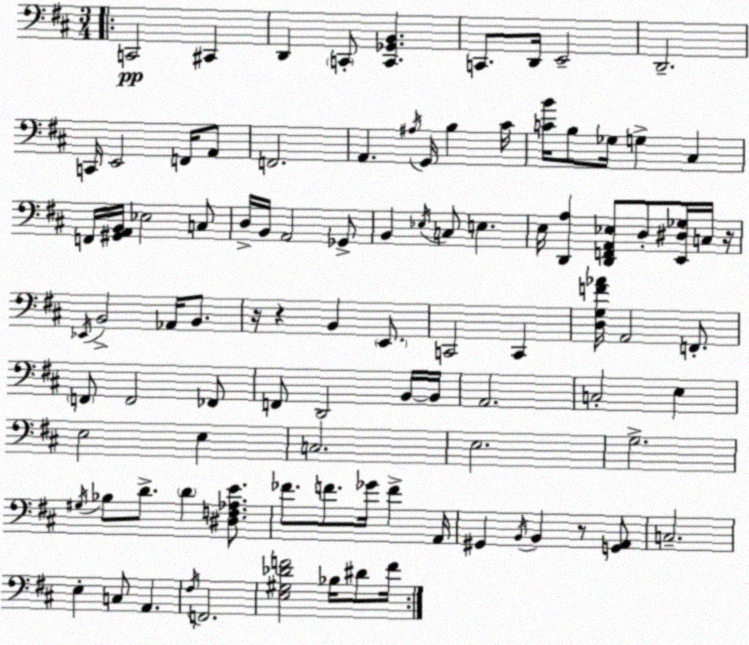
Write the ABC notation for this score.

X:1
T:
M:3/4
L:1/8
K:D clef=bass
|: !pp!=C,,4 ^C,,2 | D,,2 .=C,, [=C,,_G,,B,,]3 | =C,,3/2 D,,/2 !tenuto!E,,4 | !tenuto!D,,6 |
=C,,/2 E,,4 =F,,/2 A,, | =F,,6 | A,,3 {/^A,/2} G,,/2 B,2 C/2 | [=CB]/2 B, _G,/2 !accent!=G,2 ^C,2 |
=F,,/2 [^G,,A,,B,,]/2 _E,4 =C, | !accent!D,/2 B,,/2 A,,4 !accent!_G,, | B,,2 {/_E,/2} =C, =E,3 | E,/2 [D,,A,]2 [D,,=F,,A,,_E,] .D, [=E,,^D,_G,]/2 =C,/2 z/2 |
{/_E,,/2} !accent!B,,4 _A,,/2 B,,3/2 | z/2 z2 B,,2 E,,3/2 | =C,,4 =C,,2 | [D,G,=F_A]/2 =A,,4 .=F,,3/2 |
=F,, =F,,4 _F,, | =F,, D,,4 B,,/2- B,,/2 | A,,6 | .=C,4 E,2 |
E,4 E,2 | =C,6 | E,6 | !accent!G,6 |
{/^G,/2} _B, !accent!D3/2 D2 [^D,=F,_A,E]3/2 | _F3/2 =F3/2 _G/2 !accent!=F2 A,,/2 | ^G,,2 {/B,,/2} B,,2 z [=G,,A,,] | !tenuto!=C,6 |
.E,2 =C, A,,3 | {/F,/2} =F,,6 | [E,^G,_D=F]4 _B,/2 ^D =F/2 :|